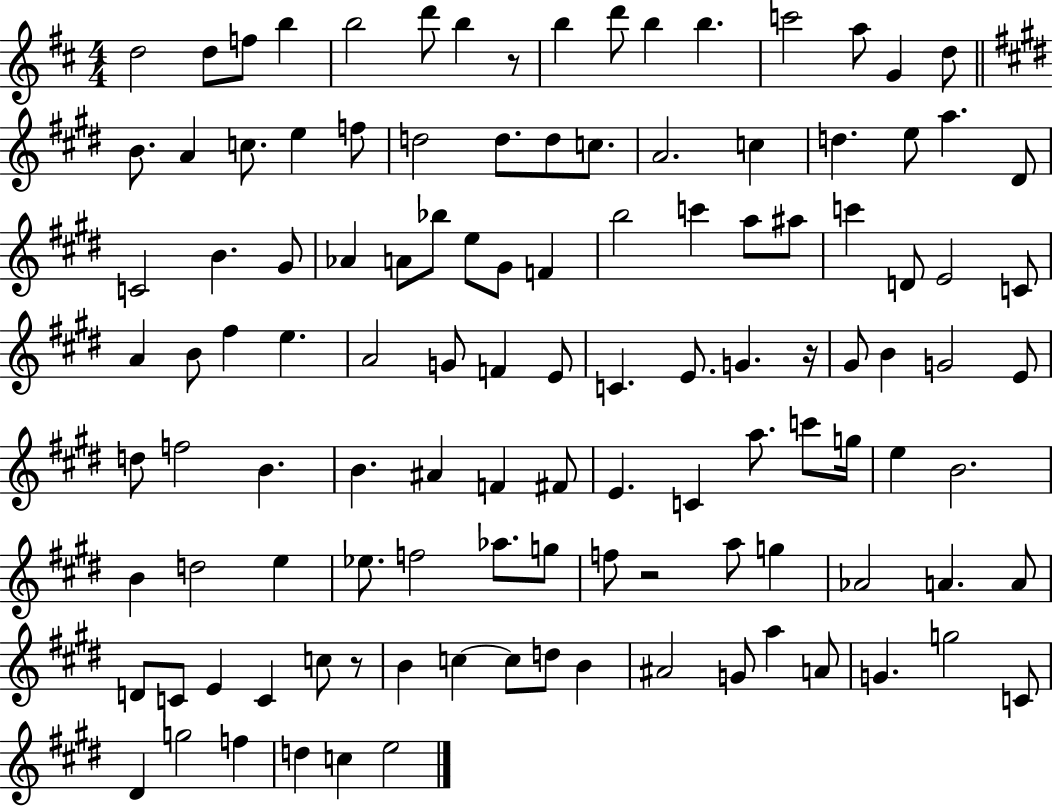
D5/h D5/e F5/e B5/q B5/h D6/e B5/q R/e B5/q D6/e B5/q B5/q. C6/h A5/e G4/q D5/e B4/e. A4/q C5/e. E5/q F5/e D5/h D5/e. D5/e C5/e. A4/h. C5/q D5/q. E5/e A5/q. D#4/e C4/h B4/q. G#4/e Ab4/q A4/e Bb5/e E5/e G#4/e F4/q B5/h C6/q A5/e A#5/e C6/q D4/e E4/h C4/e A4/q B4/e F#5/q E5/q. A4/h G4/e F4/q E4/e C4/q. E4/e. G4/q. R/s G#4/e B4/q G4/h E4/e D5/e F5/h B4/q. B4/q. A#4/q F4/q F#4/e E4/q. C4/q A5/e. C6/e G5/s E5/q B4/h. B4/q D5/h E5/q Eb5/e. F5/h Ab5/e. G5/e F5/e R/h A5/e G5/q Ab4/h A4/q. A4/e D4/e C4/e E4/q C4/q C5/e R/e B4/q C5/q C5/e D5/e B4/q A#4/h G4/e A5/q A4/e G4/q. G5/h C4/e D#4/q G5/h F5/q D5/q C5/q E5/h